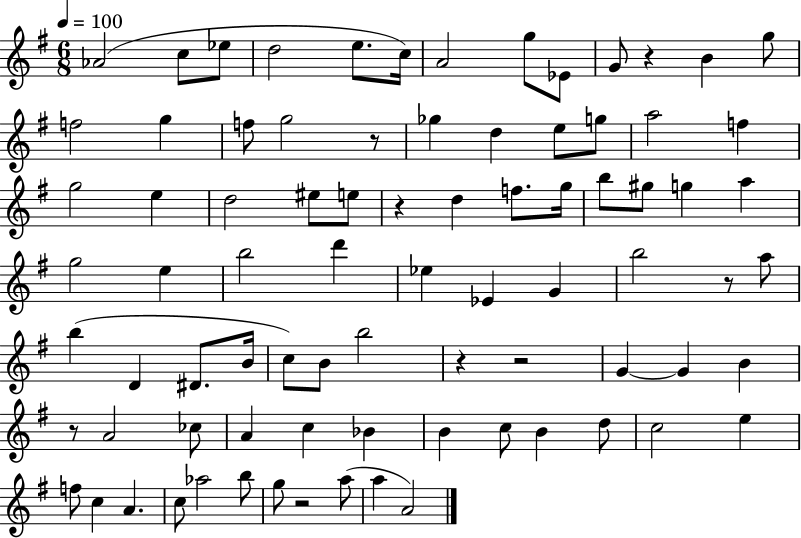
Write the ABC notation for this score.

X:1
T:
M:6/8
L:1/8
Q:1/4=100
K:G
(_A4 c _e | d4 e3/2 c/2) | A4 g _E | G z2 B2 g |
=f4 g2 | =f g4 z | _g2 d2 e =g | a4 =f2 |
g4 e2 | d4 ^e =e | z2 d2 =f3/2 g/2 | b ^g =g2 a2 |
g4 e2 | b4 d'2 | _e2 _E2 G2 | b4 z a |
(b2 D2 ^D3/2 B/2 | c) B b4 | z2 z4 | G2- G2 B2 |
z A4 _c | A2 c2 _B2 | B2 c B2 d | c4 e2 |
=f c2 A3 | c _a4 b | g z4 (a | a2 A4) |]